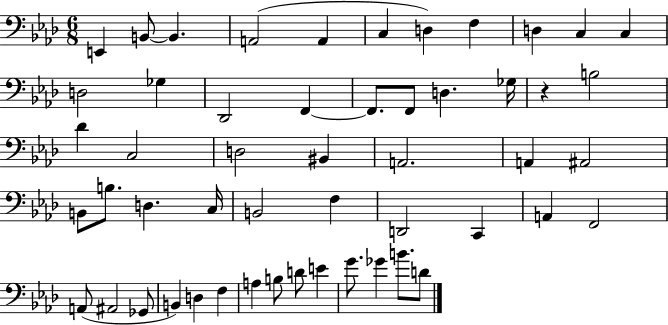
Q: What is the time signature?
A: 6/8